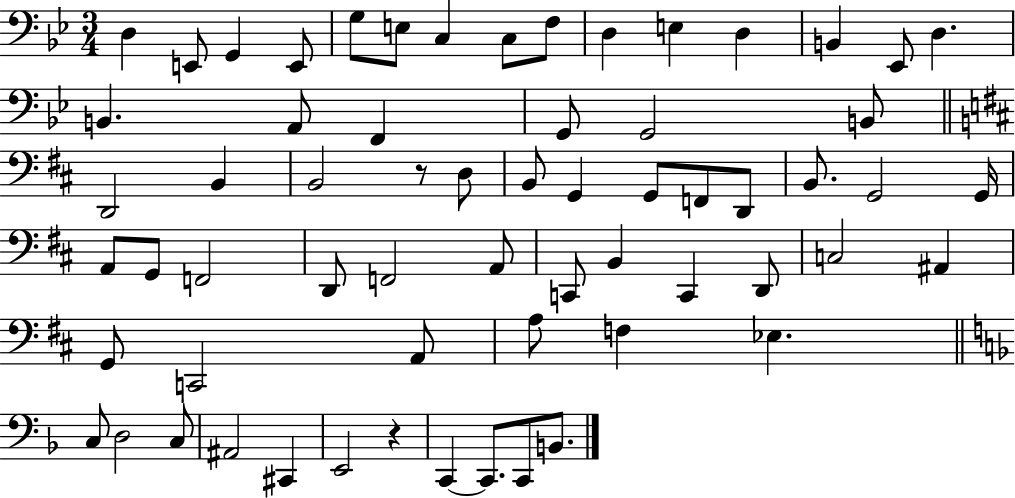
{
  \clef bass
  \numericTimeSignature
  \time 3/4
  \key bes \major
  d4 e,8 g,4 e,8 | g8 e8 c4 c8 f8 | d4 e4 d4 | b,4 ees,8 d4. | \break b,4. a,8 f,4 | g,8 g,2 b,8 | \bar "||" \break \key b \minor d,2 b,4 | b,2 r8 d8 | b,8 g,4 g,8 f,8 d,8 | b,8. g,2 g,16 | \break a,8 g,8 f,2 | d,8 f,2 a,8 | c,8 b,4 c,4 d,8 | c2 ais,4 | \break g,8 c,2 a,8 | a8 f4 ees4. | \bar "||" \break \key f \major c8 d2 c8 | ais,2 cis,4 | e,2 r4 | c,4~ c,8. c,8 b,8. | \break \bar "|."
}